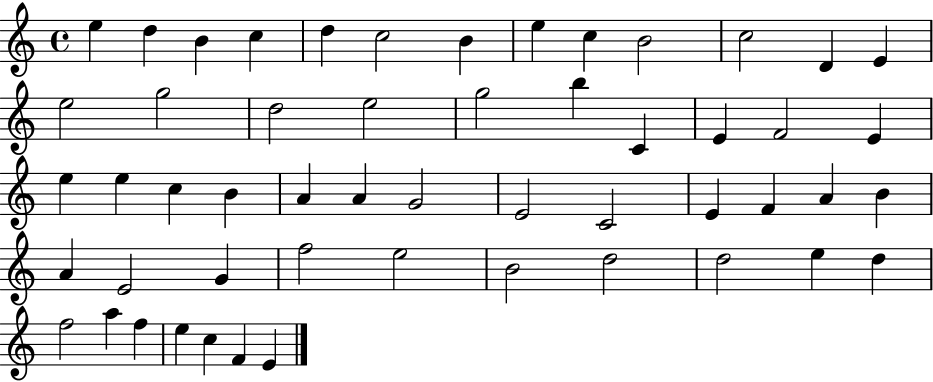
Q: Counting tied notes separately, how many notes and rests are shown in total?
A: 53